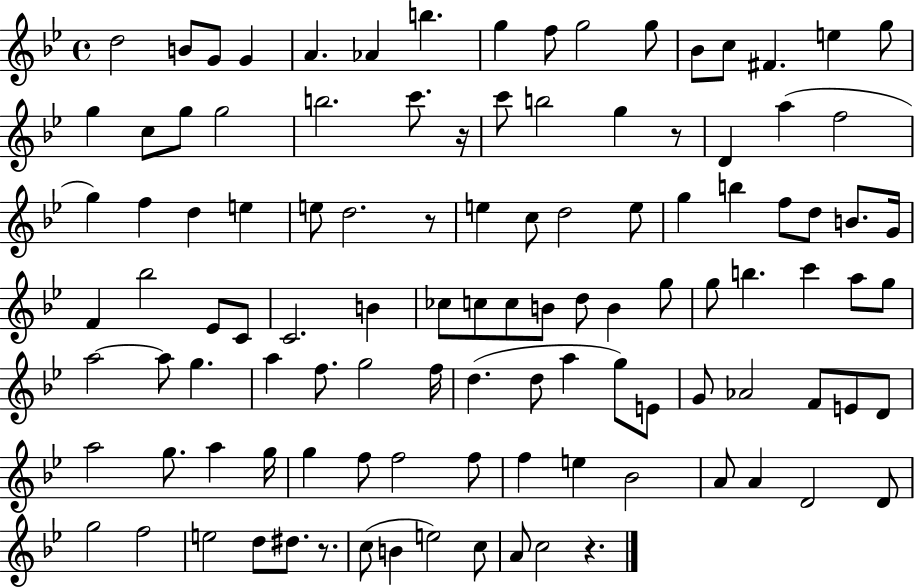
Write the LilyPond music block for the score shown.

{
  \clef treble
  \time 4/4
  \defaultTimeSignature
  \key bes \major
  d''2 b'8 g'8 g'4 | a'4. aes'4 b''4. | g''4 f''8 g''2 g''8 | bes'8 c''8 fis'4. e''4 g''8 | \break g''4 c''8 g''8 g''2 | b''2. c'''8. r16 | c'''8 b''2 g''4 r8 | d'4 a''4( f''2 | \break g''4) f''4 d''4 e''4 | e''8 d''2. r8 | e''4 c''8 d''2 e''8 | g''4 b''4 f''8 d''8 b'8. g'16 | \break f'4 bes''2 ees'8 c'8 | c'2. b'4 | ces''8 c''8 c''8 b'8 d''8 b'4 g''8 | g''8 b''4. c'''4 a''8 g''8 | \break a''2~ a''8 g''4. | a''4 f''8. g''2 f''16 | d''4.( d''8 a''4 g''8) e'8 | g'8 aes'2 f'8 e'8 d'8 | \break a''2 g''8. a''4 g''16 | g''4 f''8 f''2 f''8 | f''4 e''4 bes'2 | a'8 a'4 d'2 d'8 | \break g''2 f''2 | e''2 d''8 dis''8. r8. | c''8( b'4 e''2) c''8 | a'8 c''2 r4. | \break \bar "|."
}